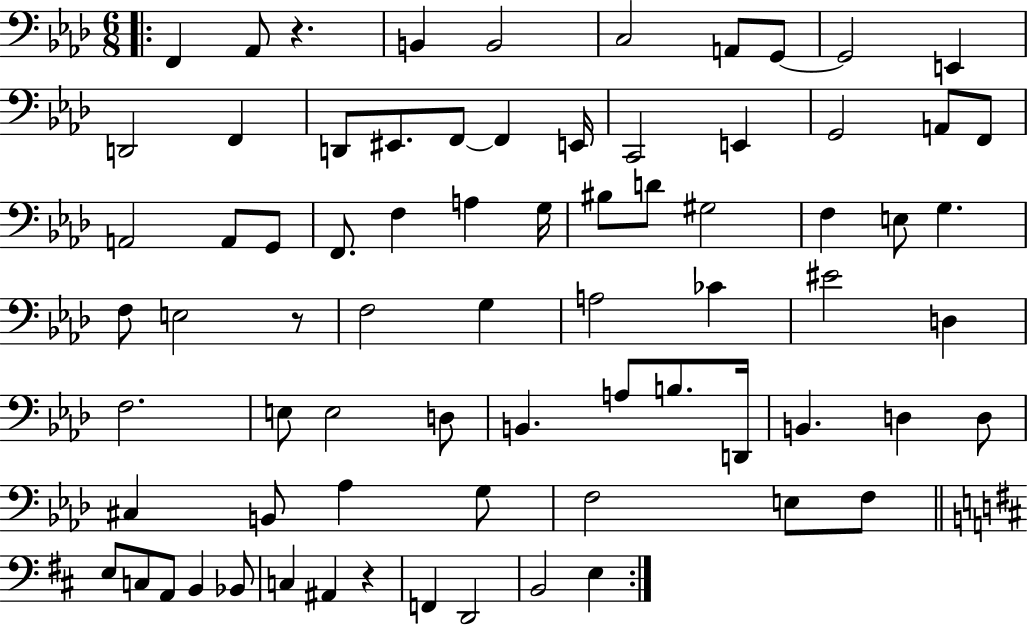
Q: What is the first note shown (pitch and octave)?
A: F2